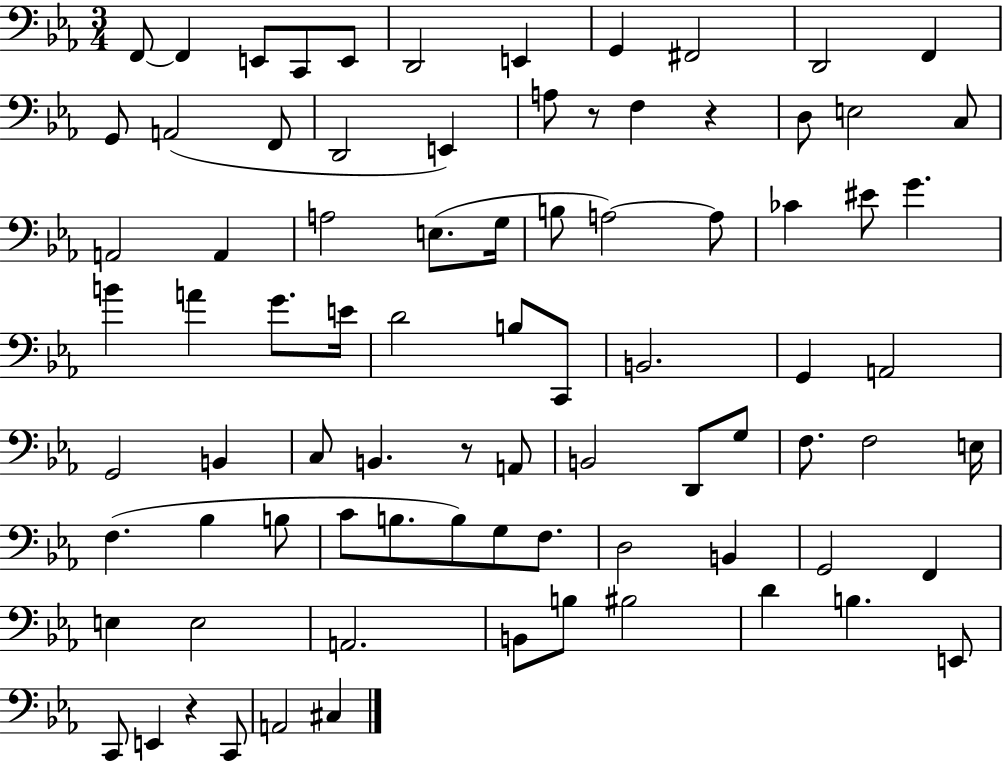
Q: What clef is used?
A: bass